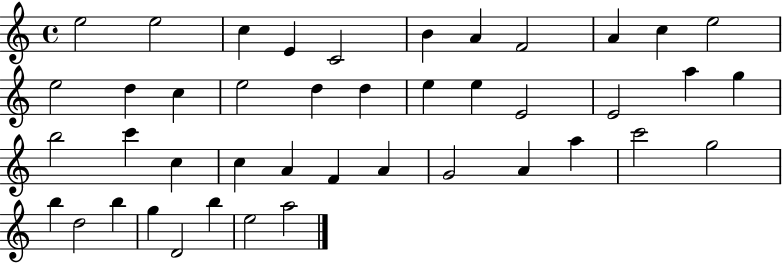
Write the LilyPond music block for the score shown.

{
  \clef treble
  \time 4/4
  \defaultTimeSignature
  \key c \major
  e''2 e''2 | c''4 e'4 c'2 | b'4 a'4 f'2 | a'4 c''4 e''2 | \break e''2 d''4 c''4 | e''2 d''4 d''4 | e''4 e''4 e'2 | e'2 a''4 g''4 | \break b''2 c'''4 c''4 | c''4 a'4 f'4 a'4 | g'2 a'4 a''4 | c'''2 g''2 | \break b''4 d''2 b''4 | g''4 d'2 b''4 | e''2 a''2 | \bar "|."
}